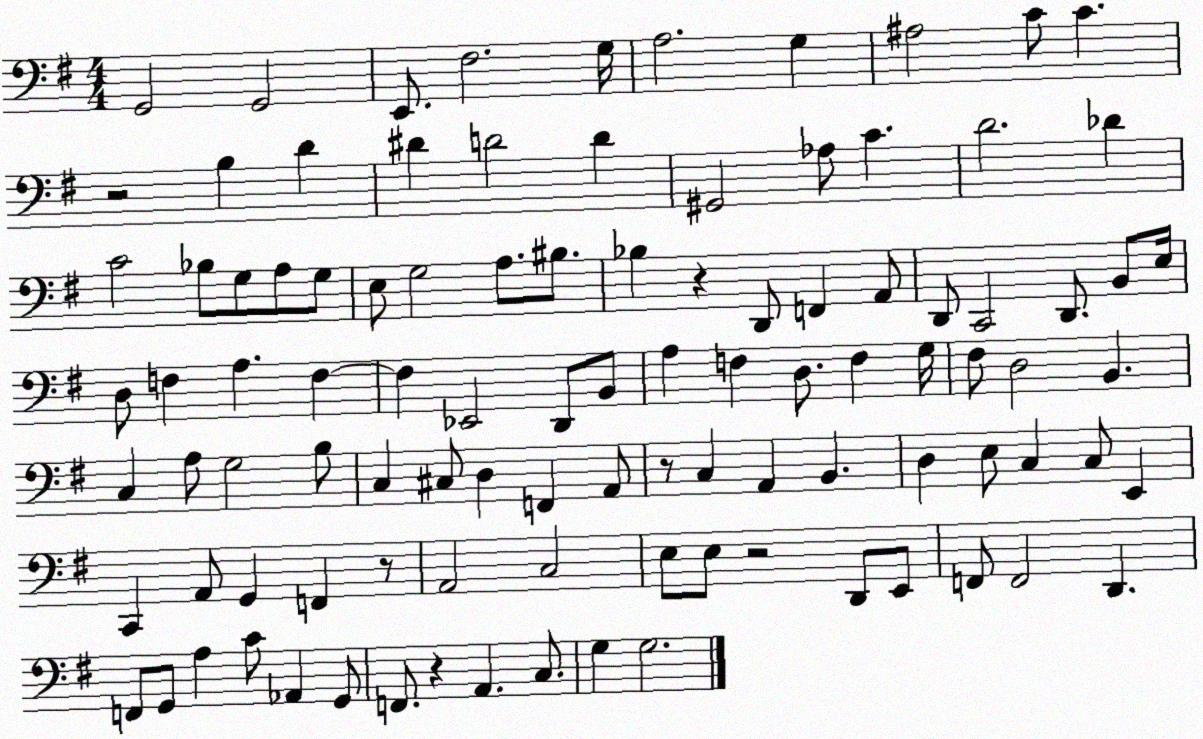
X:1
T:
M:4/4
L:1/8
K:G clef=bass
G,,4 G,,4 | E,,3/2 F,6 G,/2 | A,6 G,2 | ^A,4 C C3 |
z4 B,2 D2 | ^D2 =D4 =D2 | ^G,,4 _A, C3 | D6 _D2 |
C4 _B, G, A, G, | E, G,4 A,3/2 ^B,3/2 | _B,2 z2 D,, =F,,2 A,, | D,, C,,4 D,,3/2 B,, E,/2 |
D, =F,2 A,3 =F,2- | =F,2 _E,,4 D,, B,, | A,2 =F,2 D,3/2 =F,2 G,/2 | F, D,4 B,,3 |
C,2 A, G,4 B, | C,2 ^C, D,2 =F,,2 A,, | z C,2 A,,2 B,,3 | D,2 E, C,2 C, E,,2 |
C,,2 A,, G,,2 =F,,2 z | A,,4 C,4 | E, E, z4 D,, E,, | =F,, =F,,4 D,,3 |
=F,, G,, A,2 C _A,,2 G,, | =F,,3/2 z2 A,,3 C,3/2 | G,2 G,6 |]